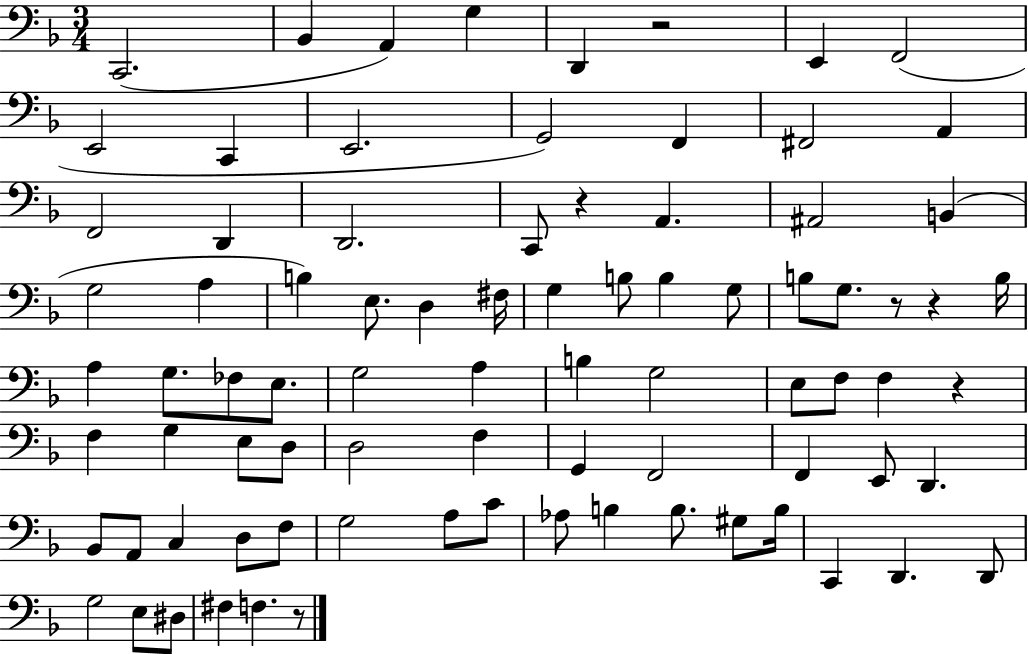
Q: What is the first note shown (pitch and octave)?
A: C2